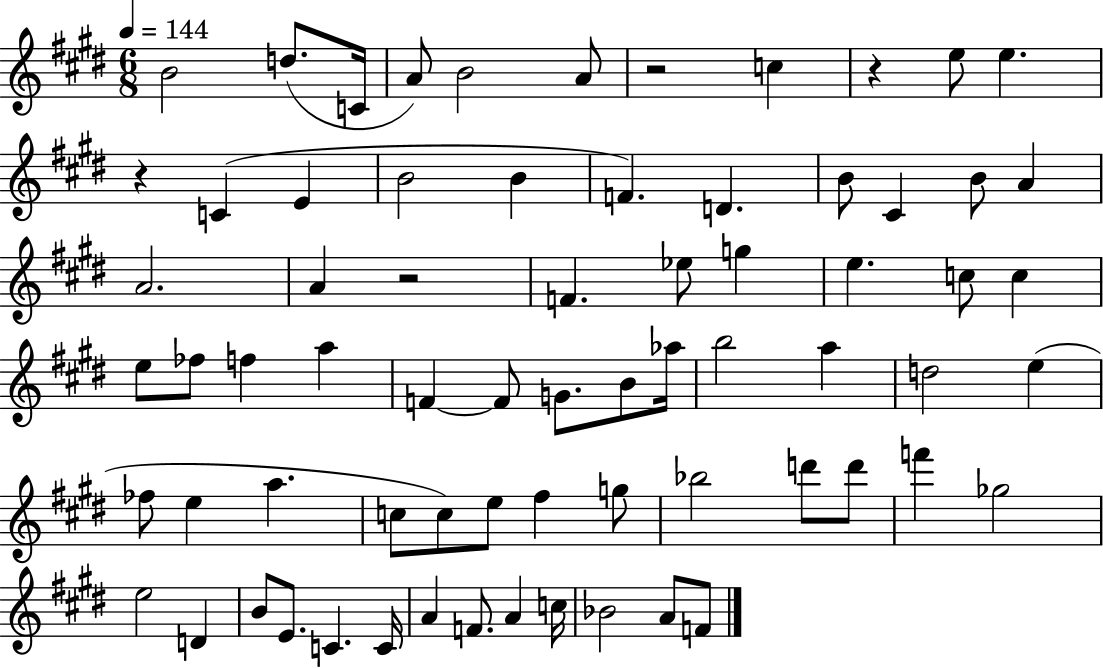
B4/h D5/e. C4/s A4/e B4/h A4/e R/h C5/q R/q E5/e E5/q. R/q C4/q E4/q B4/h B4/q F4/q. D4/q. B4/e C#4/q B4/e A4/q A4/h. A4/q R/h F4/q. Eb5/e G5/q E5/q. C5/e C5/q E5/e Fb5/e F5/q A5/q F4/q F4/e G4/e. B4/e Ab5/s B5/h A5/q D5/h E5/q Fb5/e E5/q A5/q. C5/e C5/e E5/e F#5/q G5/e Bb5/h D6/e D6/e F6/q Gb5/h E5/h D4/q B4/e E4/e. C4/q. C4/s A4/q F4/e. A4/q C5/s Bb4/h A4/e F4/e